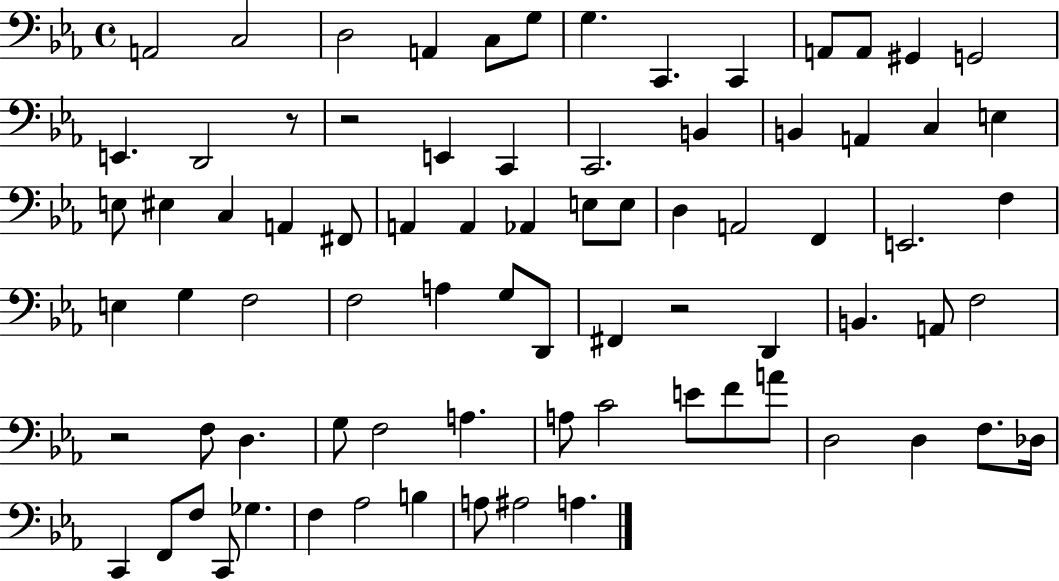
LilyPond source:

{
  \clef bass
  \time 4/4
  \defaultTimeSignature
  \key ees \major
  a,2 c2 | d2 a,4 c8 g8 | g4. c,4. c,4 | a,8 a,8 gis,4 g,2 | \break e,4. d,2 r8 | r2 e,4 c,4 | c,2. b,4 | b,4 a,4 c4 e4 | \break e8 eis4 c4 a,4 fis,8 | a,4 a,4 aes,4 e8 e8 | d4 a,2 f,4 | e,2. f4 | \break e4 g4 f2 | f2 a4 g8 d,8 | fis,4 r2 d,4 | b,4. a,8 f2 | \break r2 f8 d4. | g8 f2 a4. | a8 c'2 e'8 f'8 a'8 | d2 d4 f8. des16 | \break c,4 f,8 f8 c,8 ges4. | f4 aes2 b4 | a8 ais2 a4. | \bar "|."
}